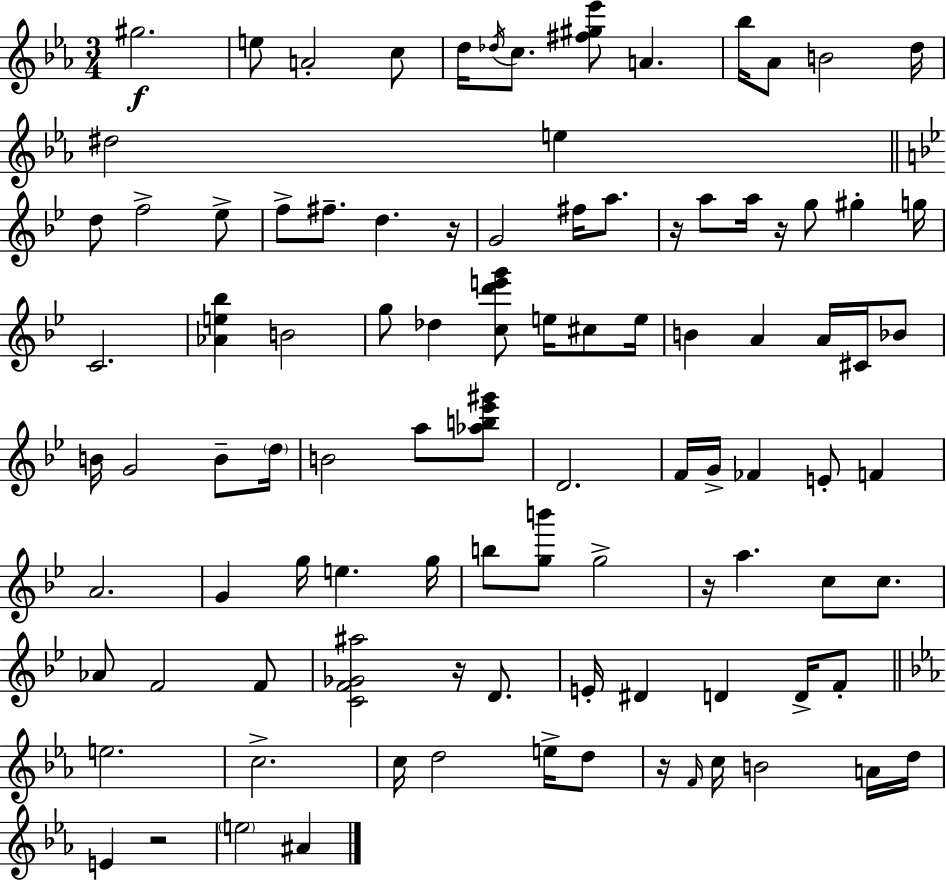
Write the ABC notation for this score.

X:1
T:
M:3/4
L:1/8
K:Eb
!f!^g6 | =e .=A4 c | d/2 {/_d/2} c3/2 [^f^ge'] =A3 | b/2 A =B4 d/2 |
^d4 =e2 ||
K:Bb
d !accent!f4 !accent!e | !accent!f !tenuto!^f3/2 d3 z/2 | G4 ^f/2 a3/2 | z/2 a a/2 z/2 g .^g2 =g/2 |
C6 | [_A=eb]2 =B4 | g _d2 [c=d'=e'g'] =e/2 ^c =e/2 | =B2 A2 A/2 ^C/2 _B |
=B/2 G4 !tenuto!=B d/2 | =B4 a [_a=be'^g'] | D6 | F/2 !accent!G/2 _F2 .=E =F2 |
A6 | G2 g/2 =e3 g/2 | =b [g=b'] !accent!g4 | z/2 a3 c c3/2 |
_A F4 F | [CF_G^a]4 z/2 D3/2 | .=E/2 ^D2 =D2 !accent!=D/2 .F ||
K:Eb
=e6 | !accent!c6 | c/2 d4 !accent!=e/2 d | z/2 {F/2} c/2 =B4 =A/2 d/2 |
=E2 z4 | =e4 ^A2 |]